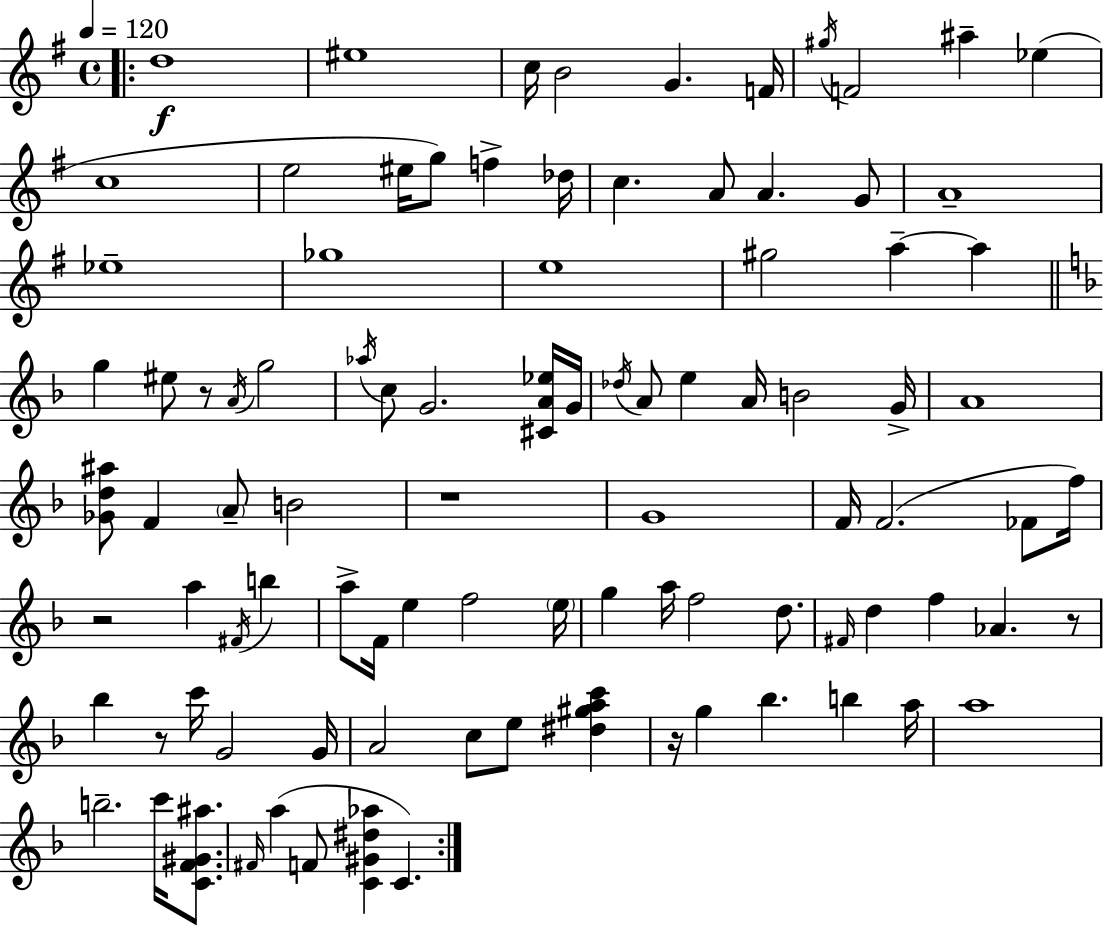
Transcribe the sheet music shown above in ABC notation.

X:1
T:
M:C
L:1/8
Q:1/4=120
K:G
|: !f!d8 | ^e8 | c/2 B4 G3 =F/2 | {/^g/2} =F4 !tenuto!^a2 (_e2 |
c8 | e4 ^e/2 g) !accent!=f2 _d/2 | c3 A A3 G | !tenuto!A8 |
!tenuto!_e8 | _g8 | e8 | ^g4 !tenuto!a2- a2 ||
K:F
g2 ^e z {/A/2} g4 | {/_a/2} c G6 [^C=A_e]/2 G/2 | {/_d/2} A e2 A/2 =B4 !accent!G/2 | A8 |
[_Gd^a] F2 !tenuto!=A =B4 | z8 | G8 | F/2 (F6 _F =f/2) |
z4 a2 {/^F/2} =b2 | !accent!a F/2 e2 f4 e/2 | g2 a/2 f4 d3/2 | {^F/2} d2 =f2 _A3 z |
b2 z c'/2 G4 G/2 | A4 c e [^d^gac']2 | z/2 g2 b3 =b2 a/2 | a8 |
!tenuto!=b6 c'/2 [CF^G^a]3/2 | {^F/2} (a2 =F [C^G^d_a]2 C3) :|